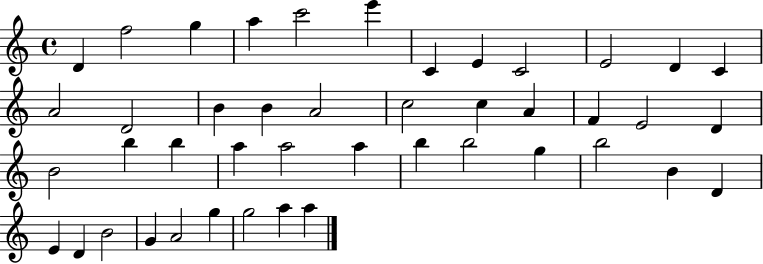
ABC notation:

X:1
T:
M:C
L:1/8
K:C
D2 f4 g2 | a2 c'4 e'2 | C2 E2 C4 | E4 D2 C2 |
A4 D4 | B2 B2 A4 | c4 c2 A2 | F2 E4 D2 |
B4 b2 b2 | a2 a4 a2 | b2 b4 g2 | b4 B2 D2 |
E2 D2 B4 | G2 A4 g2 | g4 a2 a2 |]